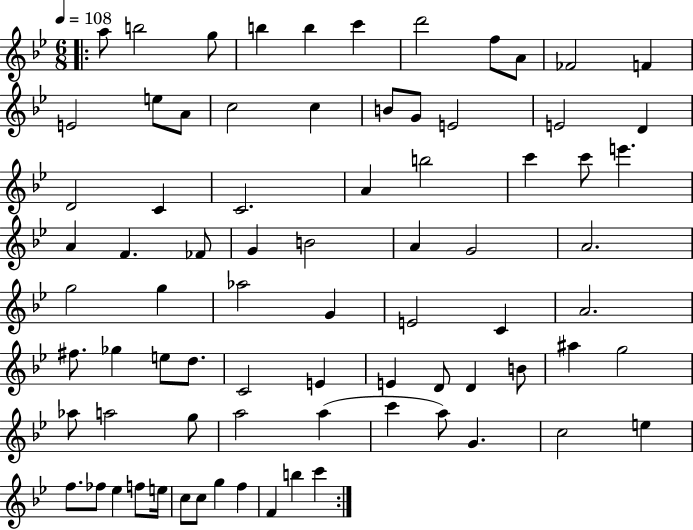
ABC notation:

X:1
T:
M:6/8
L:1/8
Q:1/4=108
K:Bb
|: a =b4 g | =b2 =b2 c'2 | d'4 f A | _F4 =F2 |
=E4 =e A | c4 c2 | =B G =E4 | =E4 D2 |
D4 C2 | C6 | A2 =b4 | c'2 c' =e'3 |
A2 F3 _F | G2 =B4 | A2 G4 | A6 |
g4 g2 | _a4 G2 | =E4 C2 | A6 |
^f3/2 _g2 =e d3/2 | C4 =E2 | =E2 D D2 =B | ^a2 g4 |
_a =a4 g | a4 (a2 | c'2 a) G3 | c4 =e2 |
f3/2 _f e2 =f =e/2 | c c g2 f2 | F2 =b2 c'2 :|